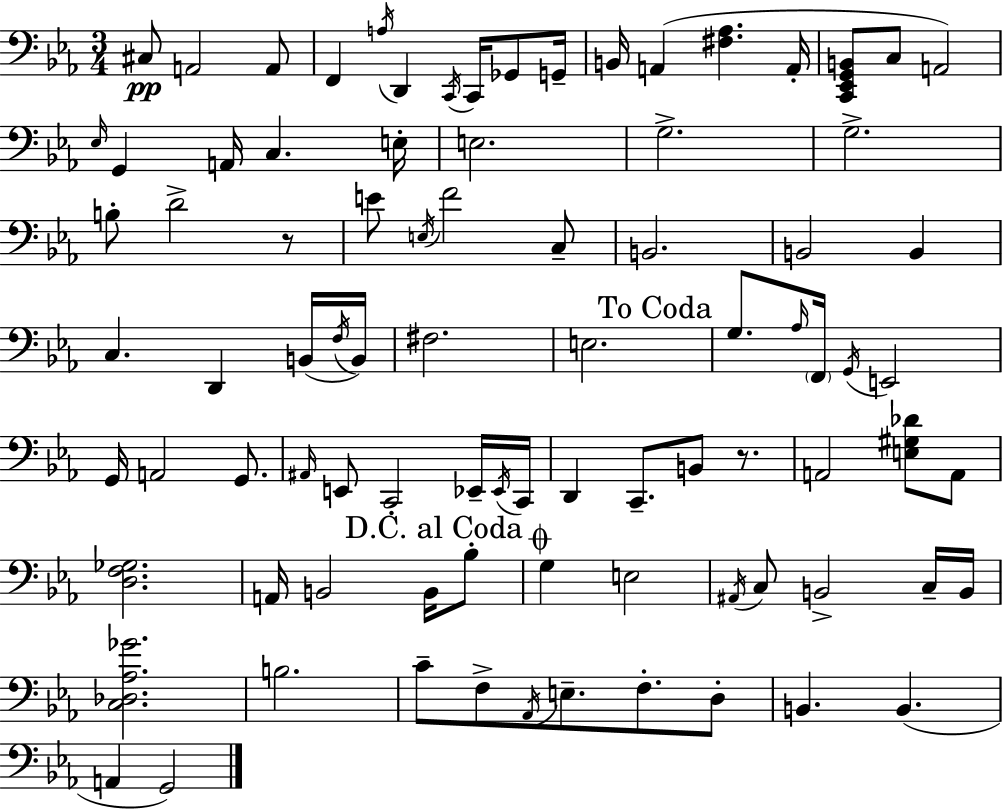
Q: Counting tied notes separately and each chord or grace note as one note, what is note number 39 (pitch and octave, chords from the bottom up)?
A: B2